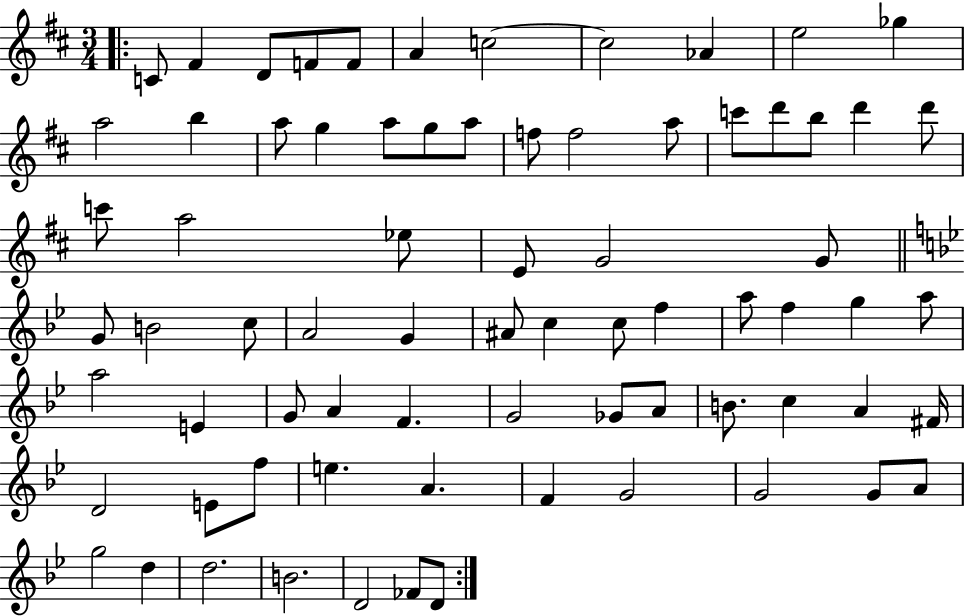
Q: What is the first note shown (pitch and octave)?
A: C4